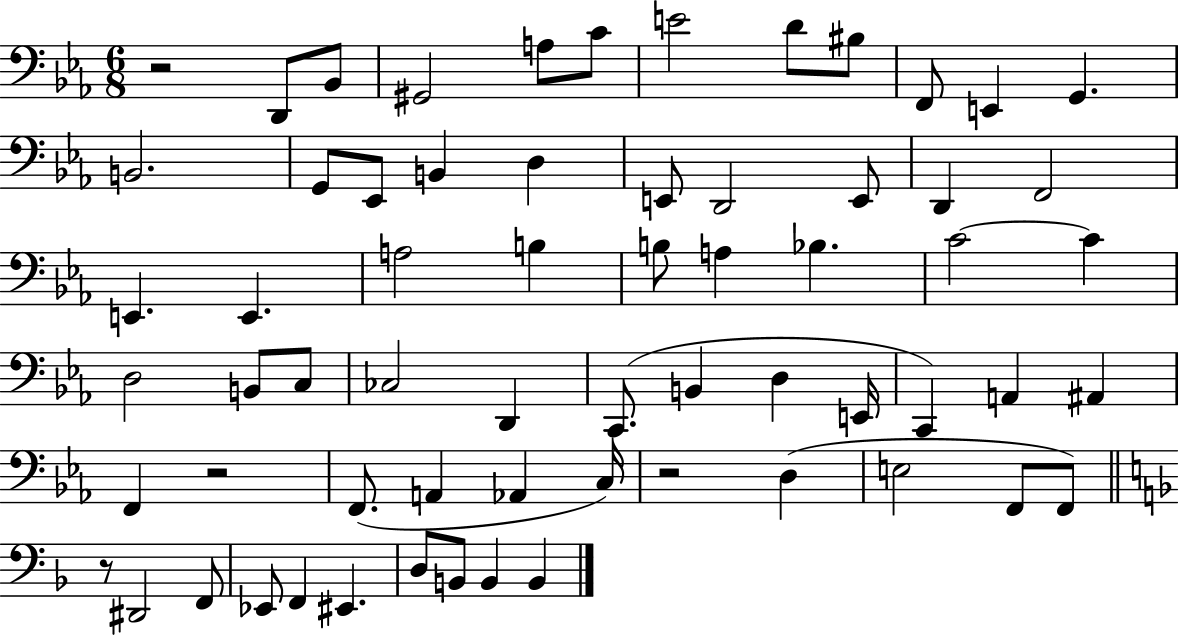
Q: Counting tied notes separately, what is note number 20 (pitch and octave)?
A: D2